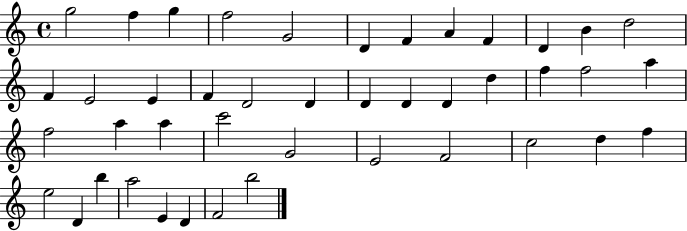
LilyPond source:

{
  \clef treble
  \time 4/4
  \defaultTimeSignature
  \key c \major
  g''2 f''4 g''4 | f''2 g'2 | d'4 f'4 a'4 f'4 | d'4 b'4 d''2 | \break f'4 e'2 e'4 | f'4 d'2 d'4 | d'4 d'4 d'4 d''4 | f''4 f''2 a''4 | \break f''2 a''4 a''4 | c'''2 g'2 | e'2 f'2 | c''2 d''4 f''4 | \break e''2 d'4 b''4 | a''2 e'4 d'4 | f'2 b''2 | \bar "|."
}